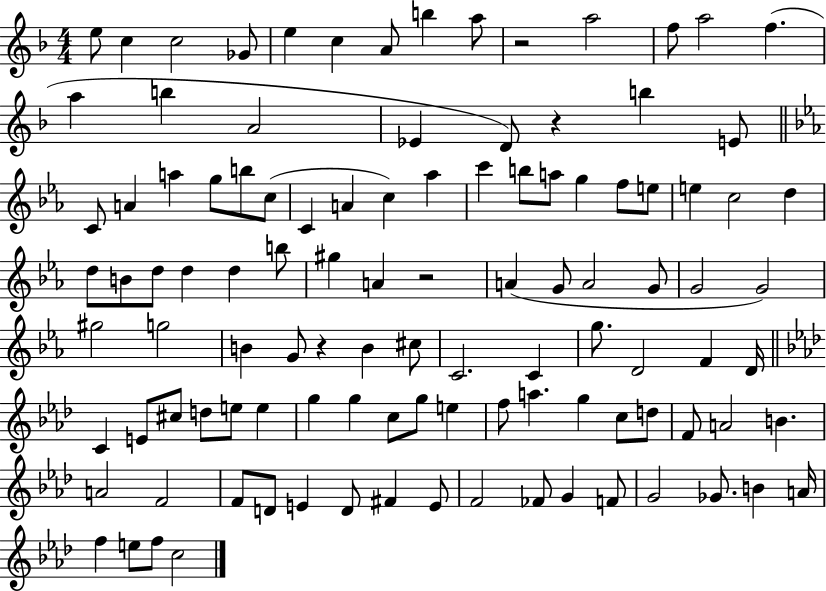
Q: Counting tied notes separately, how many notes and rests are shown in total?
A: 108